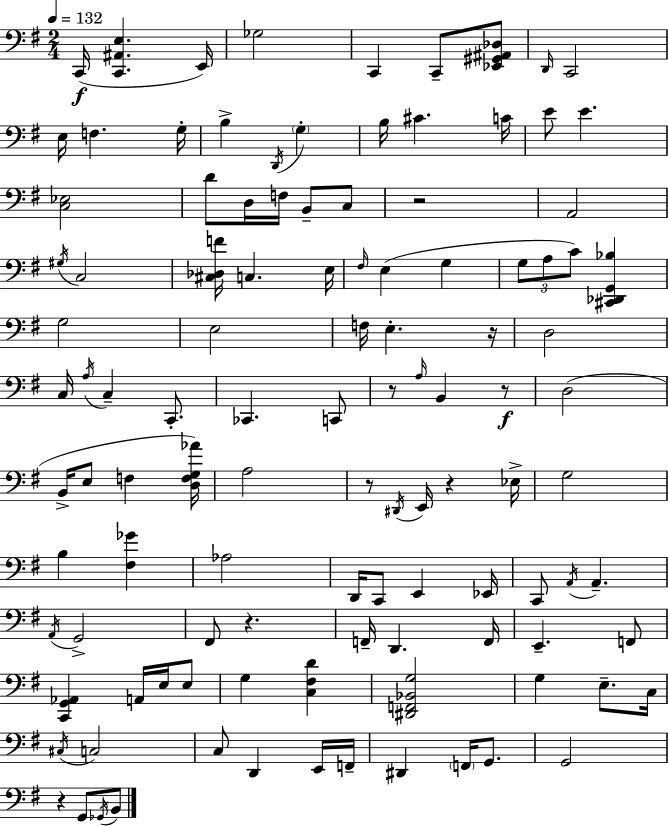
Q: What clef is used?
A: bass